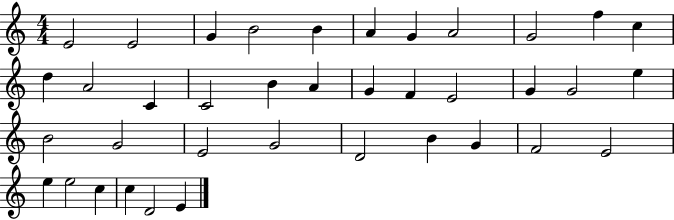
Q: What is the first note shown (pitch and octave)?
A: E4